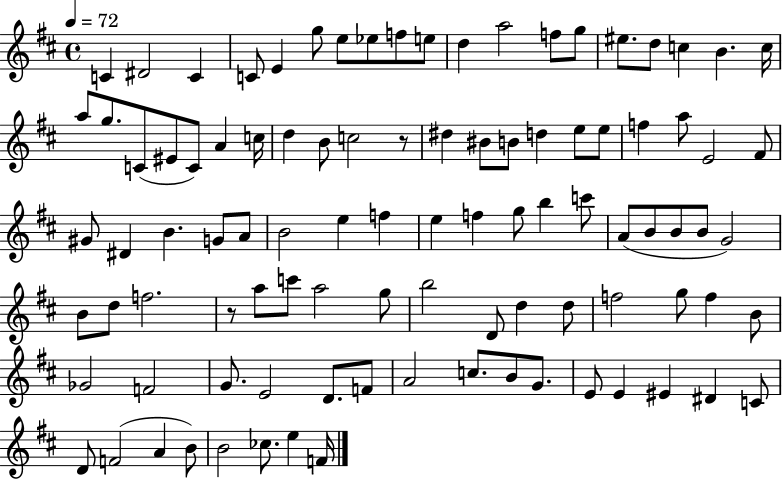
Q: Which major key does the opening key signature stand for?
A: D major